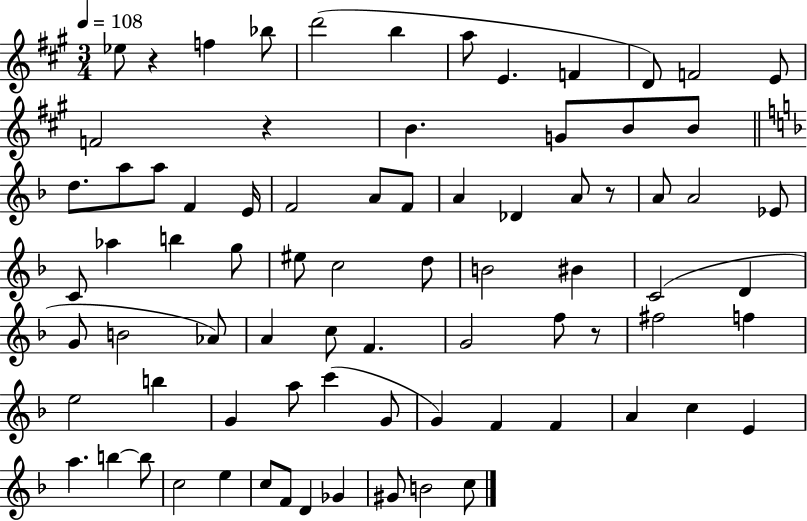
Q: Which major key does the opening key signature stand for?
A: A major